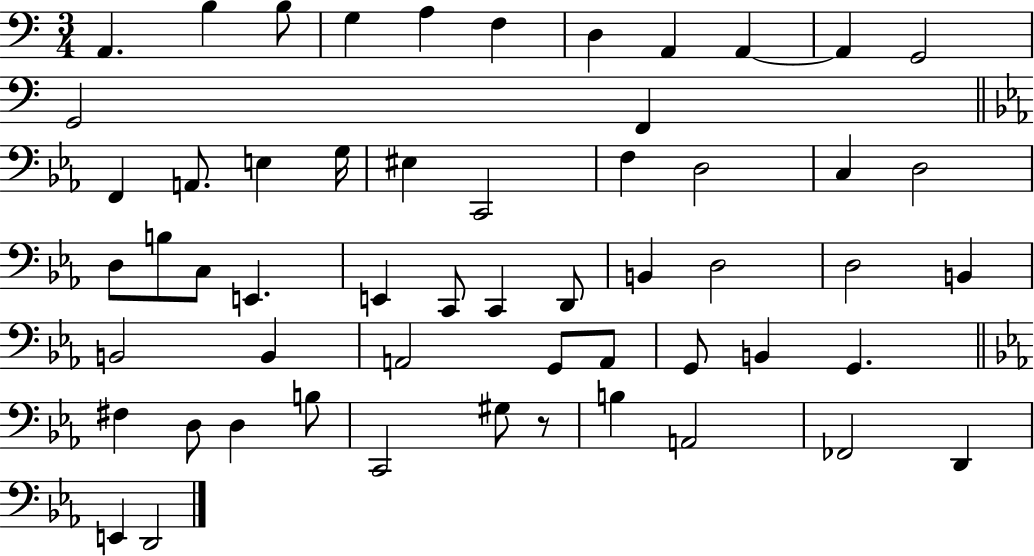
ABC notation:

X:1
T:
M:3/4
L:1/8
K:C clef=bass
A,,3 B,2 B, | G,2 A,2 F,2 | D,2 A,,2 A,,2- | A,,2 G,,4 |
G,,4 F,,2 ||
K:Eb clef=bass
F,,2 =A,,3/2 =E,2 G,/2 | ^E,2 C,,4 | F,2 D,4 | C,2 D,4 |
D, =B, C, =E,,3 | =E,,2 C,, C,,2 D,, | =B,,2 D,4 | D,4 =B,,2 |
=B,,4 =B,,2 | =A,,4 G,, =A,, | G,, =B,,2 G,,3 ||
K:Eb clef=bass
^F,2 D, D,2 =B, | C,,4 ^G, z | =B,2 =A,,4 | _F,,4 D,,2 |
=E,,2 D,,4 |]